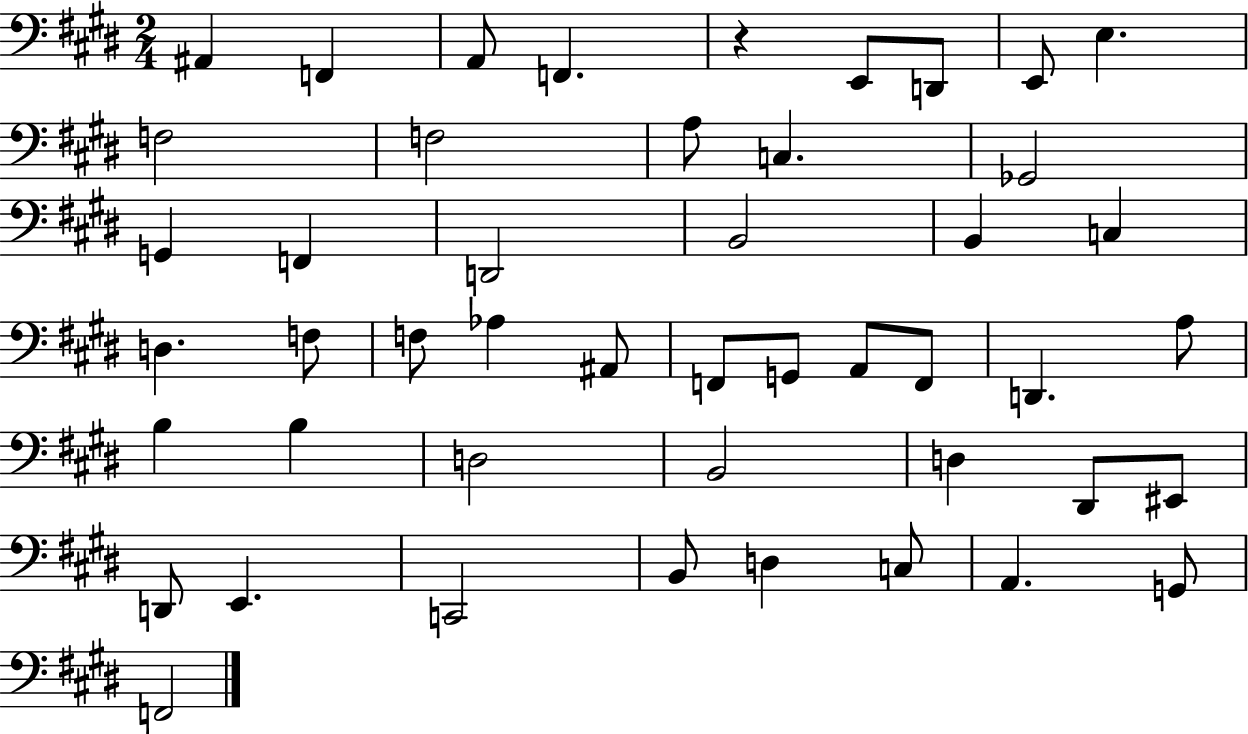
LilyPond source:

{
  \clef bass
  \numericTimeSignature
  \time 2/4
  \key e \major
  ais,4 f,4 | a,8 f,4. | r4 e,8 d,8 | e,8 e4. | \break f2 | f2 | a8 c4. | ges,2 | \break g,4 f,4 | d,2 | b,2 | b,4 c4 | \break d4. f8 | f8 aes4 ais,8 | f,8 g,8 a,8 f,8 | d,4. a8 | \break b4 b4 | d2 | b,2 | d4 dis,8 eis,8 | \break d,8 e,4. | c,2 | b,8 d4 c8 | a,4. g,8 | \break f,2 | \bar "|."
}